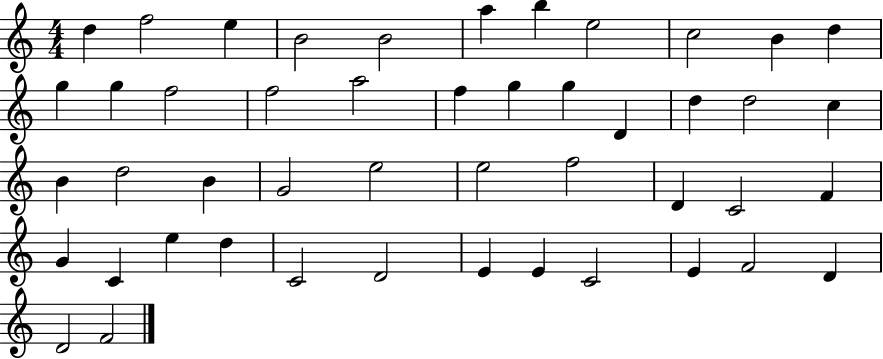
{
  \clef treble
  \numericTimeSignature
  \time 4/4
  \key c \major
  d''4 f''2 e''4 | b'2 b'2 | a''4 b''4 e''2 | c''2 b'4 d''4 | \break g''4 g''4 f''2 | f''2 a''2 | f''4 g''4 g''4 d'4 | d''4 d''2 c''4 | \break b'4 d''2 b'4 | g'2 e''2 | e''2 f''2 | d'4 c'2 f'4 | \break g'4 c'4 e''4 d''4 | c'2 d'2 | e'4 e'4 c'2 | e'4 f'2 d'4 | \break d'2 f'2 | \bar "|."
}